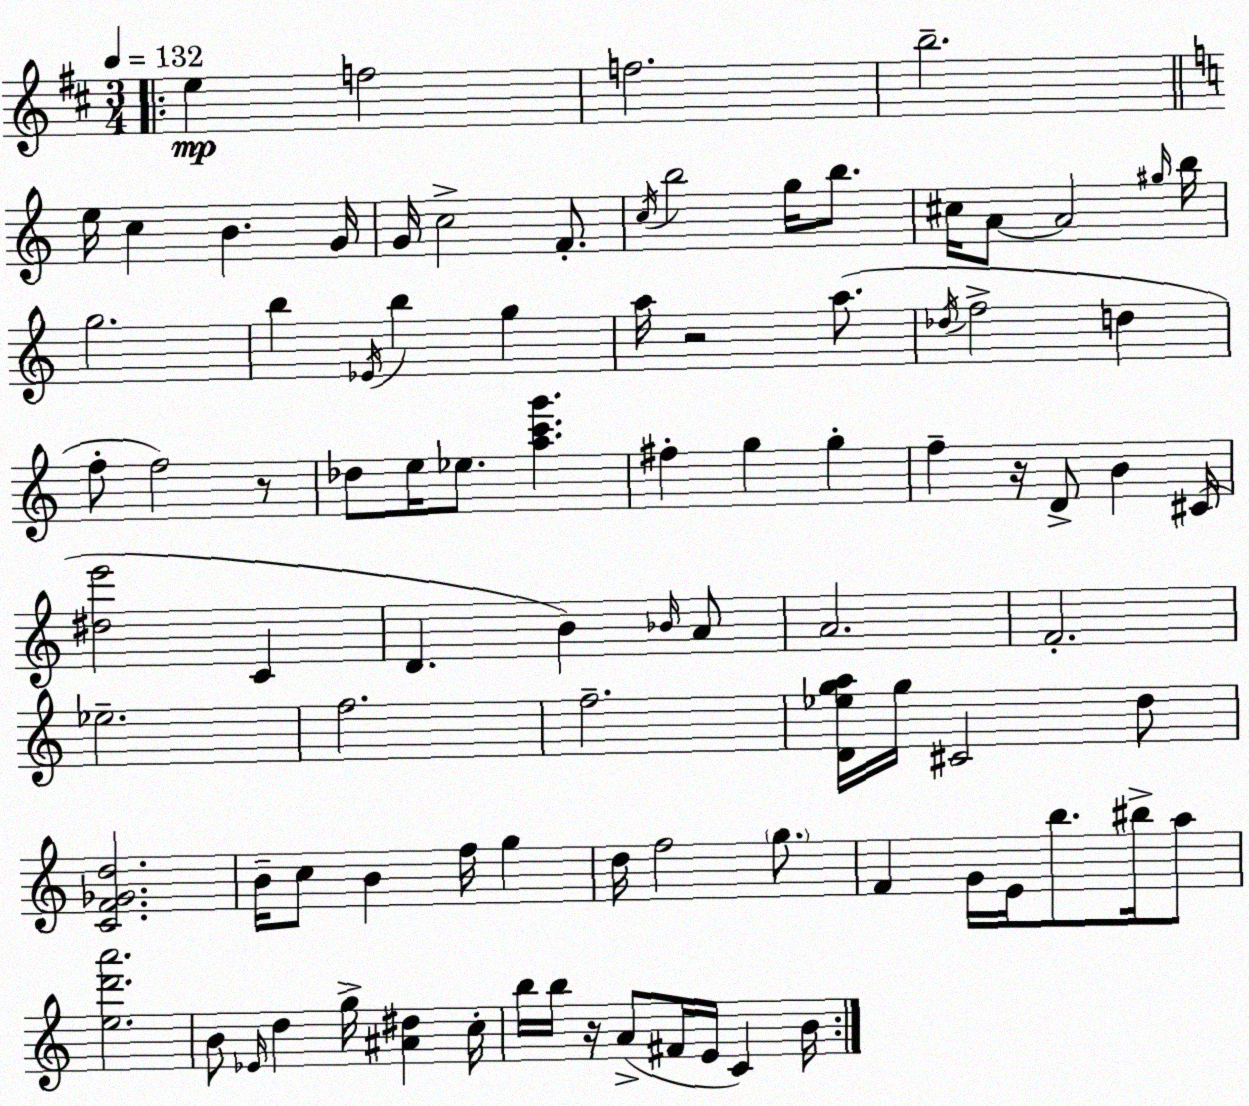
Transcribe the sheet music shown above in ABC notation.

X:1
T:
M:3/4
L:1/8
Q:1/4=132
K:D
|: !mp!e2 =f4 | =f6 | !tenuto!b6 ||
K:C
e/2 c2 B3 G/2 | G/2 !accent!c4 .F3/2 | {/c/2} b4 g/2 b3/2 | ^c/2 A- A4 {^g/2} b/2 |
g6 | b2 {/_E/2} b2 g2 | a/2 z4 (a3/2 | {/_d/2} !accent!f4 =d2 |
.f f4) z | _d e/2 _e3/2 [ac'g']3 | .^f2 g2 .g2 | !tenuto!f2 z/2 !accent!D B2 (^C/2 |
[^de']4 C2 | D3 B2) {_B/2} A | A6 | .F6 |
!tenuto!_e6 | f6 | !tenuto!f6 | [D_ega]/2 g/2 ^C4 d |
[CF_Gd]6 | !tenuto!B/2 c B2 f/2 g2 | d/2 f4 g3/2 | F2 G/2 E/2 b3/2 !accent!^b/2 a |
[ed'a']6 | B {_E/2} d2 !accent!g/2 [^A^d]2 .c/2 | b/2 b/2 z/2 (!accent!A ^F/2 E/2 C2) B/2 :|